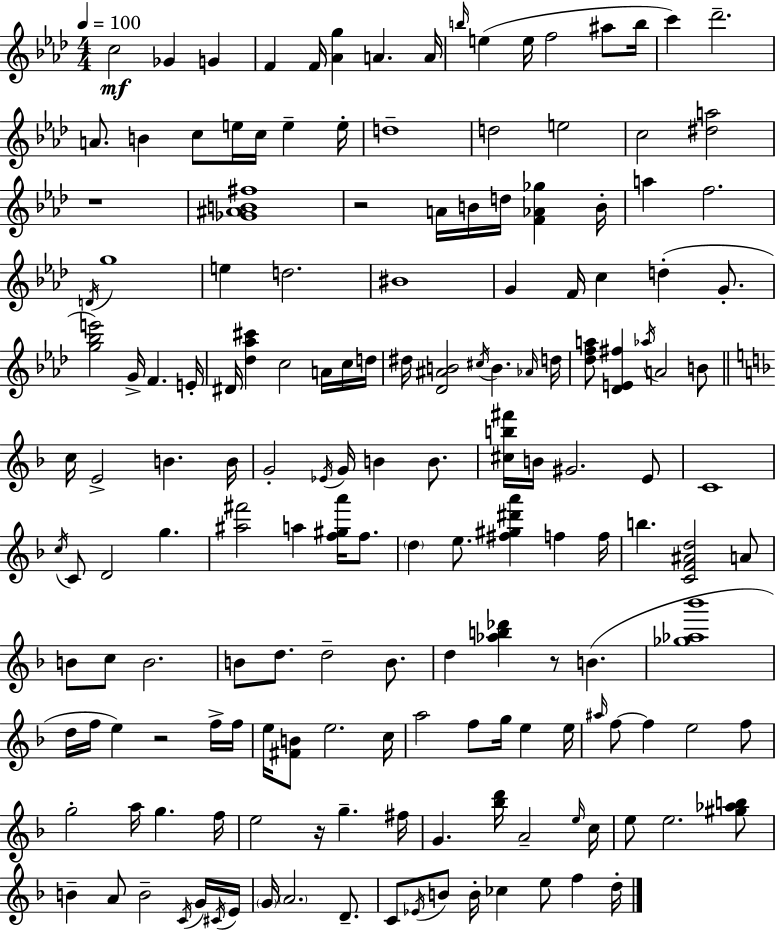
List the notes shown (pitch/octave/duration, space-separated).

C5/h Gb4/q G4/q F4/q F4/s [Ab4,G5]/q A4/q. A4/s {B5/s} E5/q E5/s F5/h A#5/e B5/s C6/q Db6/h. A4/e. B4/q C5/e E5/s C5/s E5/q E5/s D5/w D5/h E5/h C5/h [D#5,A5]/h R/w [Gb4,A#4,B4,F#5]/w R/h A4/s B4/s D5/s [F4,Ab4,Gb5]/q B4/s A5/q F5/h. {D4/s} G5/w E5/q D5/h. B#4/w G4/q F4/s C5/q D5/q G4/e. [G5,Bb5,E6]/h G4/s F4/q. E4/s D#4/s [Db5,Ab5,C#6]/q C5/h A4/s C5/s D5/s D#5/s [Db4,A#4,B4]/h {C#5/s} B4/q. {Ab4/s} D5/s [Db5,F5,A5]/e [Db4,E4,F#5]/q {Ab5/s} A4/h B4/e C5/s E4/h B4/q. B4/s G4/h {Eb4/s} G4/s B4/q B4/e. [C#5,B5,F#6]/s B4/s G#4/h. E4/e C4/w {C5/s} C4/e D4/h G5/q. [A#5,F#6]/h A5/q [F5,G#5,A6]/s F5/e. D5/q E5/e. [F#5,G#5,D#6,A6]/q F5/q F5/s B5/q. [C4,F4,A#4,D5]/h A4/e B4/e C5/e B4/h. B4/e D5/e. D5/h B4/e. D5/q [Ab5,B5,Db6]/q R/e B4/q. [Gb5,Ab5,Bb6]/w D5/s F5/s E5/q R/h F5/s F5/s E5/s [F#4,B4]/e E5/h. C5/s A5/h F5/e G5/s E5/q E5/s {A#5/s} F5/e F5/q E5/h F5/e G5/h A5/s G5/q. F5/s E5/h R/s G5/q. F#5/s G4/q. [Bb5,D6]/s A4/h {E5/s} C5/s E5/e E5/h. [G#5,Ab5,B5]/e B4/q A4/e B4/h {C4/s} G4/s {C#4/s} E4/s G4/s A4/h. D4/e. C4/e {Eb4/s} B4/e B4/s Cb5/q E5/e F5/q D5/s